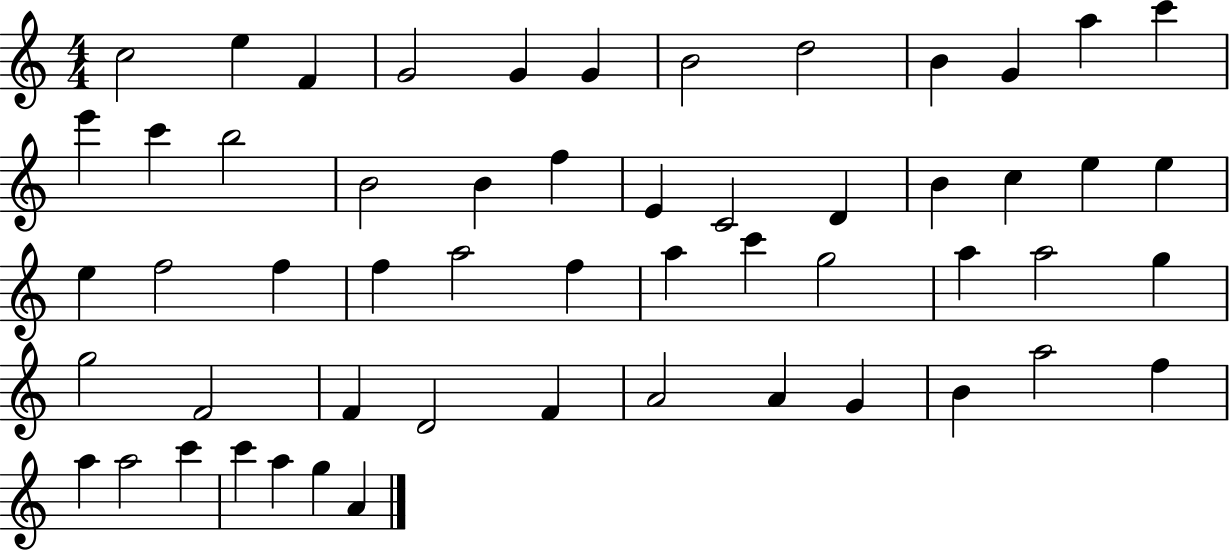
{
  \clef treble
  \numericTimeSignature
  \time 4/4
  \key c \major
  c''2 e''4 f'4 | g'2 g'4 g'4 | b'2 d''2 | b'4 g'4 a''4 c'''4 | \break e'''4 c'''4 b''2 | b'2 b'4 f''4 | e'4 c'2 d'4 | b'4 c''4 e''4 e''4 | \break e''4 f''2 f''4 | f''4 a''2 f''4 | a''4 c'''4 g''2 | a''4 a''2 g''4 | \break g''2 f'2 | f'4 d'2 f'4 | a'2 a'4 g'4 | b'4 a''2 f''4 | \break a''4 a''2 c'''4 | c'''4 a''4 g''4 a'4 | \bar "|."
}